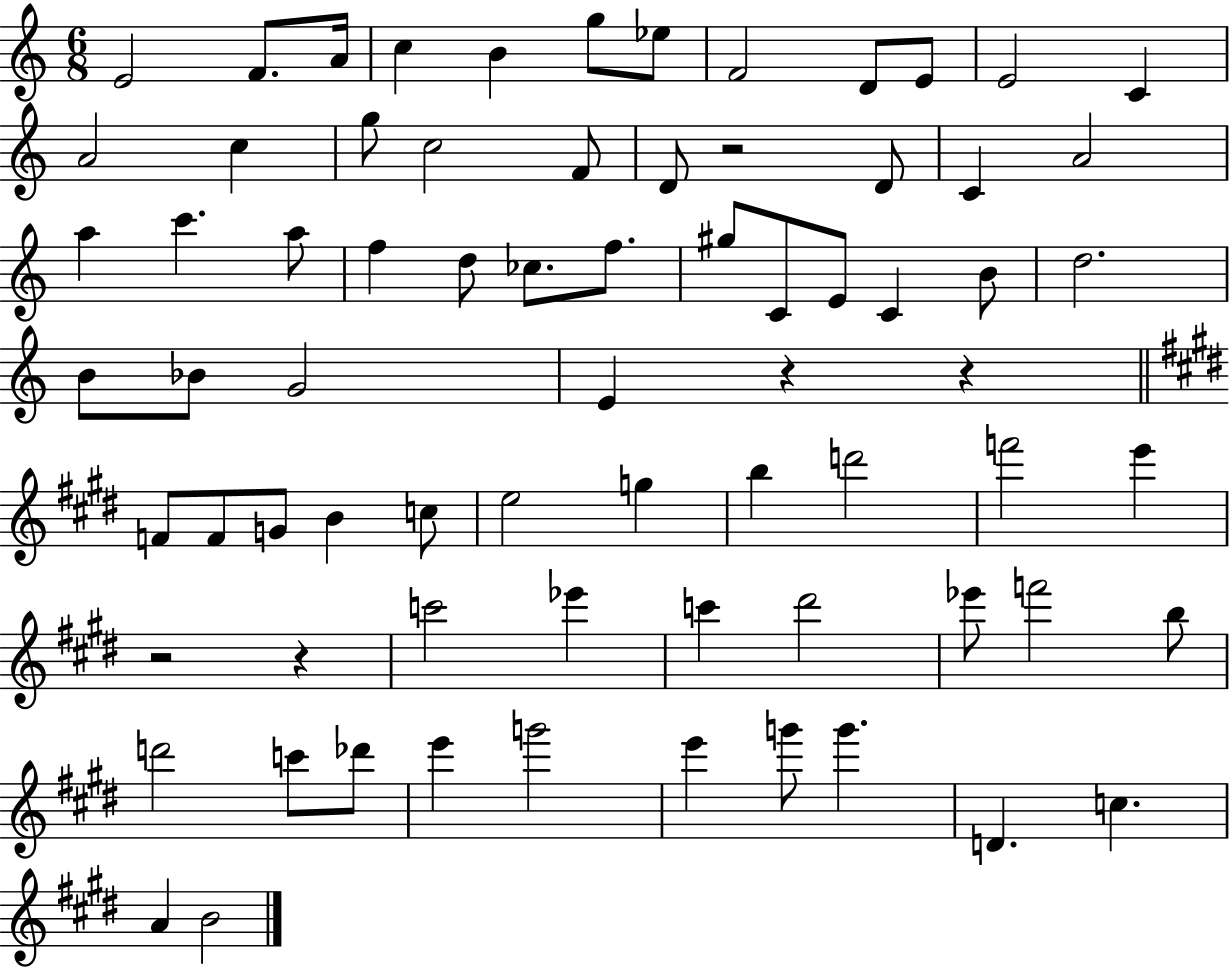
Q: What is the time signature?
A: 6/8